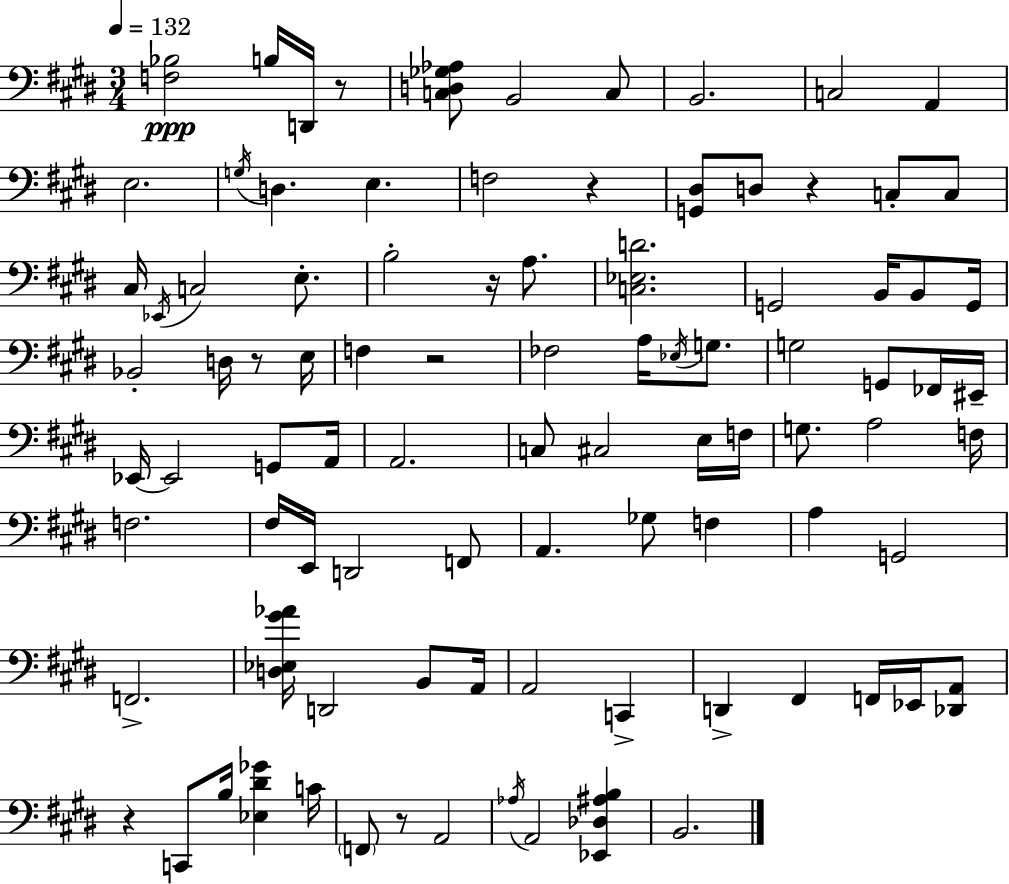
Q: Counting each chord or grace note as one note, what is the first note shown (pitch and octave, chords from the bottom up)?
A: [F3,Bb3]